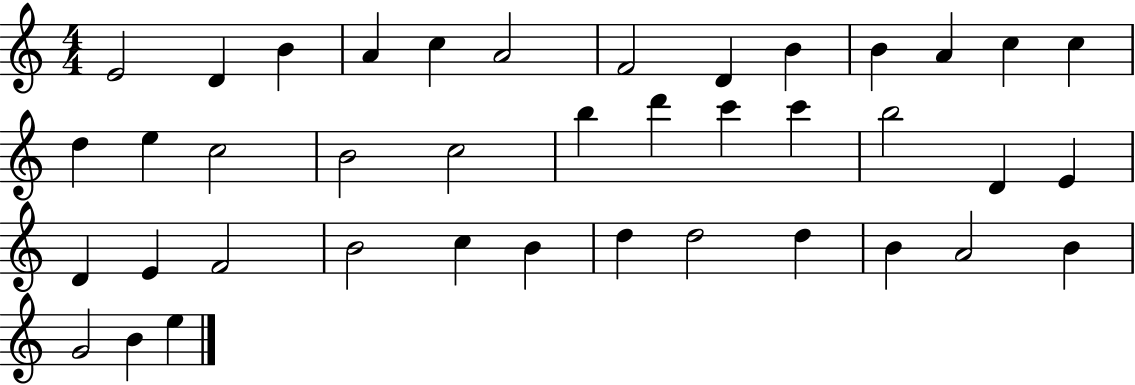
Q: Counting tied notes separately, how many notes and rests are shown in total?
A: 40